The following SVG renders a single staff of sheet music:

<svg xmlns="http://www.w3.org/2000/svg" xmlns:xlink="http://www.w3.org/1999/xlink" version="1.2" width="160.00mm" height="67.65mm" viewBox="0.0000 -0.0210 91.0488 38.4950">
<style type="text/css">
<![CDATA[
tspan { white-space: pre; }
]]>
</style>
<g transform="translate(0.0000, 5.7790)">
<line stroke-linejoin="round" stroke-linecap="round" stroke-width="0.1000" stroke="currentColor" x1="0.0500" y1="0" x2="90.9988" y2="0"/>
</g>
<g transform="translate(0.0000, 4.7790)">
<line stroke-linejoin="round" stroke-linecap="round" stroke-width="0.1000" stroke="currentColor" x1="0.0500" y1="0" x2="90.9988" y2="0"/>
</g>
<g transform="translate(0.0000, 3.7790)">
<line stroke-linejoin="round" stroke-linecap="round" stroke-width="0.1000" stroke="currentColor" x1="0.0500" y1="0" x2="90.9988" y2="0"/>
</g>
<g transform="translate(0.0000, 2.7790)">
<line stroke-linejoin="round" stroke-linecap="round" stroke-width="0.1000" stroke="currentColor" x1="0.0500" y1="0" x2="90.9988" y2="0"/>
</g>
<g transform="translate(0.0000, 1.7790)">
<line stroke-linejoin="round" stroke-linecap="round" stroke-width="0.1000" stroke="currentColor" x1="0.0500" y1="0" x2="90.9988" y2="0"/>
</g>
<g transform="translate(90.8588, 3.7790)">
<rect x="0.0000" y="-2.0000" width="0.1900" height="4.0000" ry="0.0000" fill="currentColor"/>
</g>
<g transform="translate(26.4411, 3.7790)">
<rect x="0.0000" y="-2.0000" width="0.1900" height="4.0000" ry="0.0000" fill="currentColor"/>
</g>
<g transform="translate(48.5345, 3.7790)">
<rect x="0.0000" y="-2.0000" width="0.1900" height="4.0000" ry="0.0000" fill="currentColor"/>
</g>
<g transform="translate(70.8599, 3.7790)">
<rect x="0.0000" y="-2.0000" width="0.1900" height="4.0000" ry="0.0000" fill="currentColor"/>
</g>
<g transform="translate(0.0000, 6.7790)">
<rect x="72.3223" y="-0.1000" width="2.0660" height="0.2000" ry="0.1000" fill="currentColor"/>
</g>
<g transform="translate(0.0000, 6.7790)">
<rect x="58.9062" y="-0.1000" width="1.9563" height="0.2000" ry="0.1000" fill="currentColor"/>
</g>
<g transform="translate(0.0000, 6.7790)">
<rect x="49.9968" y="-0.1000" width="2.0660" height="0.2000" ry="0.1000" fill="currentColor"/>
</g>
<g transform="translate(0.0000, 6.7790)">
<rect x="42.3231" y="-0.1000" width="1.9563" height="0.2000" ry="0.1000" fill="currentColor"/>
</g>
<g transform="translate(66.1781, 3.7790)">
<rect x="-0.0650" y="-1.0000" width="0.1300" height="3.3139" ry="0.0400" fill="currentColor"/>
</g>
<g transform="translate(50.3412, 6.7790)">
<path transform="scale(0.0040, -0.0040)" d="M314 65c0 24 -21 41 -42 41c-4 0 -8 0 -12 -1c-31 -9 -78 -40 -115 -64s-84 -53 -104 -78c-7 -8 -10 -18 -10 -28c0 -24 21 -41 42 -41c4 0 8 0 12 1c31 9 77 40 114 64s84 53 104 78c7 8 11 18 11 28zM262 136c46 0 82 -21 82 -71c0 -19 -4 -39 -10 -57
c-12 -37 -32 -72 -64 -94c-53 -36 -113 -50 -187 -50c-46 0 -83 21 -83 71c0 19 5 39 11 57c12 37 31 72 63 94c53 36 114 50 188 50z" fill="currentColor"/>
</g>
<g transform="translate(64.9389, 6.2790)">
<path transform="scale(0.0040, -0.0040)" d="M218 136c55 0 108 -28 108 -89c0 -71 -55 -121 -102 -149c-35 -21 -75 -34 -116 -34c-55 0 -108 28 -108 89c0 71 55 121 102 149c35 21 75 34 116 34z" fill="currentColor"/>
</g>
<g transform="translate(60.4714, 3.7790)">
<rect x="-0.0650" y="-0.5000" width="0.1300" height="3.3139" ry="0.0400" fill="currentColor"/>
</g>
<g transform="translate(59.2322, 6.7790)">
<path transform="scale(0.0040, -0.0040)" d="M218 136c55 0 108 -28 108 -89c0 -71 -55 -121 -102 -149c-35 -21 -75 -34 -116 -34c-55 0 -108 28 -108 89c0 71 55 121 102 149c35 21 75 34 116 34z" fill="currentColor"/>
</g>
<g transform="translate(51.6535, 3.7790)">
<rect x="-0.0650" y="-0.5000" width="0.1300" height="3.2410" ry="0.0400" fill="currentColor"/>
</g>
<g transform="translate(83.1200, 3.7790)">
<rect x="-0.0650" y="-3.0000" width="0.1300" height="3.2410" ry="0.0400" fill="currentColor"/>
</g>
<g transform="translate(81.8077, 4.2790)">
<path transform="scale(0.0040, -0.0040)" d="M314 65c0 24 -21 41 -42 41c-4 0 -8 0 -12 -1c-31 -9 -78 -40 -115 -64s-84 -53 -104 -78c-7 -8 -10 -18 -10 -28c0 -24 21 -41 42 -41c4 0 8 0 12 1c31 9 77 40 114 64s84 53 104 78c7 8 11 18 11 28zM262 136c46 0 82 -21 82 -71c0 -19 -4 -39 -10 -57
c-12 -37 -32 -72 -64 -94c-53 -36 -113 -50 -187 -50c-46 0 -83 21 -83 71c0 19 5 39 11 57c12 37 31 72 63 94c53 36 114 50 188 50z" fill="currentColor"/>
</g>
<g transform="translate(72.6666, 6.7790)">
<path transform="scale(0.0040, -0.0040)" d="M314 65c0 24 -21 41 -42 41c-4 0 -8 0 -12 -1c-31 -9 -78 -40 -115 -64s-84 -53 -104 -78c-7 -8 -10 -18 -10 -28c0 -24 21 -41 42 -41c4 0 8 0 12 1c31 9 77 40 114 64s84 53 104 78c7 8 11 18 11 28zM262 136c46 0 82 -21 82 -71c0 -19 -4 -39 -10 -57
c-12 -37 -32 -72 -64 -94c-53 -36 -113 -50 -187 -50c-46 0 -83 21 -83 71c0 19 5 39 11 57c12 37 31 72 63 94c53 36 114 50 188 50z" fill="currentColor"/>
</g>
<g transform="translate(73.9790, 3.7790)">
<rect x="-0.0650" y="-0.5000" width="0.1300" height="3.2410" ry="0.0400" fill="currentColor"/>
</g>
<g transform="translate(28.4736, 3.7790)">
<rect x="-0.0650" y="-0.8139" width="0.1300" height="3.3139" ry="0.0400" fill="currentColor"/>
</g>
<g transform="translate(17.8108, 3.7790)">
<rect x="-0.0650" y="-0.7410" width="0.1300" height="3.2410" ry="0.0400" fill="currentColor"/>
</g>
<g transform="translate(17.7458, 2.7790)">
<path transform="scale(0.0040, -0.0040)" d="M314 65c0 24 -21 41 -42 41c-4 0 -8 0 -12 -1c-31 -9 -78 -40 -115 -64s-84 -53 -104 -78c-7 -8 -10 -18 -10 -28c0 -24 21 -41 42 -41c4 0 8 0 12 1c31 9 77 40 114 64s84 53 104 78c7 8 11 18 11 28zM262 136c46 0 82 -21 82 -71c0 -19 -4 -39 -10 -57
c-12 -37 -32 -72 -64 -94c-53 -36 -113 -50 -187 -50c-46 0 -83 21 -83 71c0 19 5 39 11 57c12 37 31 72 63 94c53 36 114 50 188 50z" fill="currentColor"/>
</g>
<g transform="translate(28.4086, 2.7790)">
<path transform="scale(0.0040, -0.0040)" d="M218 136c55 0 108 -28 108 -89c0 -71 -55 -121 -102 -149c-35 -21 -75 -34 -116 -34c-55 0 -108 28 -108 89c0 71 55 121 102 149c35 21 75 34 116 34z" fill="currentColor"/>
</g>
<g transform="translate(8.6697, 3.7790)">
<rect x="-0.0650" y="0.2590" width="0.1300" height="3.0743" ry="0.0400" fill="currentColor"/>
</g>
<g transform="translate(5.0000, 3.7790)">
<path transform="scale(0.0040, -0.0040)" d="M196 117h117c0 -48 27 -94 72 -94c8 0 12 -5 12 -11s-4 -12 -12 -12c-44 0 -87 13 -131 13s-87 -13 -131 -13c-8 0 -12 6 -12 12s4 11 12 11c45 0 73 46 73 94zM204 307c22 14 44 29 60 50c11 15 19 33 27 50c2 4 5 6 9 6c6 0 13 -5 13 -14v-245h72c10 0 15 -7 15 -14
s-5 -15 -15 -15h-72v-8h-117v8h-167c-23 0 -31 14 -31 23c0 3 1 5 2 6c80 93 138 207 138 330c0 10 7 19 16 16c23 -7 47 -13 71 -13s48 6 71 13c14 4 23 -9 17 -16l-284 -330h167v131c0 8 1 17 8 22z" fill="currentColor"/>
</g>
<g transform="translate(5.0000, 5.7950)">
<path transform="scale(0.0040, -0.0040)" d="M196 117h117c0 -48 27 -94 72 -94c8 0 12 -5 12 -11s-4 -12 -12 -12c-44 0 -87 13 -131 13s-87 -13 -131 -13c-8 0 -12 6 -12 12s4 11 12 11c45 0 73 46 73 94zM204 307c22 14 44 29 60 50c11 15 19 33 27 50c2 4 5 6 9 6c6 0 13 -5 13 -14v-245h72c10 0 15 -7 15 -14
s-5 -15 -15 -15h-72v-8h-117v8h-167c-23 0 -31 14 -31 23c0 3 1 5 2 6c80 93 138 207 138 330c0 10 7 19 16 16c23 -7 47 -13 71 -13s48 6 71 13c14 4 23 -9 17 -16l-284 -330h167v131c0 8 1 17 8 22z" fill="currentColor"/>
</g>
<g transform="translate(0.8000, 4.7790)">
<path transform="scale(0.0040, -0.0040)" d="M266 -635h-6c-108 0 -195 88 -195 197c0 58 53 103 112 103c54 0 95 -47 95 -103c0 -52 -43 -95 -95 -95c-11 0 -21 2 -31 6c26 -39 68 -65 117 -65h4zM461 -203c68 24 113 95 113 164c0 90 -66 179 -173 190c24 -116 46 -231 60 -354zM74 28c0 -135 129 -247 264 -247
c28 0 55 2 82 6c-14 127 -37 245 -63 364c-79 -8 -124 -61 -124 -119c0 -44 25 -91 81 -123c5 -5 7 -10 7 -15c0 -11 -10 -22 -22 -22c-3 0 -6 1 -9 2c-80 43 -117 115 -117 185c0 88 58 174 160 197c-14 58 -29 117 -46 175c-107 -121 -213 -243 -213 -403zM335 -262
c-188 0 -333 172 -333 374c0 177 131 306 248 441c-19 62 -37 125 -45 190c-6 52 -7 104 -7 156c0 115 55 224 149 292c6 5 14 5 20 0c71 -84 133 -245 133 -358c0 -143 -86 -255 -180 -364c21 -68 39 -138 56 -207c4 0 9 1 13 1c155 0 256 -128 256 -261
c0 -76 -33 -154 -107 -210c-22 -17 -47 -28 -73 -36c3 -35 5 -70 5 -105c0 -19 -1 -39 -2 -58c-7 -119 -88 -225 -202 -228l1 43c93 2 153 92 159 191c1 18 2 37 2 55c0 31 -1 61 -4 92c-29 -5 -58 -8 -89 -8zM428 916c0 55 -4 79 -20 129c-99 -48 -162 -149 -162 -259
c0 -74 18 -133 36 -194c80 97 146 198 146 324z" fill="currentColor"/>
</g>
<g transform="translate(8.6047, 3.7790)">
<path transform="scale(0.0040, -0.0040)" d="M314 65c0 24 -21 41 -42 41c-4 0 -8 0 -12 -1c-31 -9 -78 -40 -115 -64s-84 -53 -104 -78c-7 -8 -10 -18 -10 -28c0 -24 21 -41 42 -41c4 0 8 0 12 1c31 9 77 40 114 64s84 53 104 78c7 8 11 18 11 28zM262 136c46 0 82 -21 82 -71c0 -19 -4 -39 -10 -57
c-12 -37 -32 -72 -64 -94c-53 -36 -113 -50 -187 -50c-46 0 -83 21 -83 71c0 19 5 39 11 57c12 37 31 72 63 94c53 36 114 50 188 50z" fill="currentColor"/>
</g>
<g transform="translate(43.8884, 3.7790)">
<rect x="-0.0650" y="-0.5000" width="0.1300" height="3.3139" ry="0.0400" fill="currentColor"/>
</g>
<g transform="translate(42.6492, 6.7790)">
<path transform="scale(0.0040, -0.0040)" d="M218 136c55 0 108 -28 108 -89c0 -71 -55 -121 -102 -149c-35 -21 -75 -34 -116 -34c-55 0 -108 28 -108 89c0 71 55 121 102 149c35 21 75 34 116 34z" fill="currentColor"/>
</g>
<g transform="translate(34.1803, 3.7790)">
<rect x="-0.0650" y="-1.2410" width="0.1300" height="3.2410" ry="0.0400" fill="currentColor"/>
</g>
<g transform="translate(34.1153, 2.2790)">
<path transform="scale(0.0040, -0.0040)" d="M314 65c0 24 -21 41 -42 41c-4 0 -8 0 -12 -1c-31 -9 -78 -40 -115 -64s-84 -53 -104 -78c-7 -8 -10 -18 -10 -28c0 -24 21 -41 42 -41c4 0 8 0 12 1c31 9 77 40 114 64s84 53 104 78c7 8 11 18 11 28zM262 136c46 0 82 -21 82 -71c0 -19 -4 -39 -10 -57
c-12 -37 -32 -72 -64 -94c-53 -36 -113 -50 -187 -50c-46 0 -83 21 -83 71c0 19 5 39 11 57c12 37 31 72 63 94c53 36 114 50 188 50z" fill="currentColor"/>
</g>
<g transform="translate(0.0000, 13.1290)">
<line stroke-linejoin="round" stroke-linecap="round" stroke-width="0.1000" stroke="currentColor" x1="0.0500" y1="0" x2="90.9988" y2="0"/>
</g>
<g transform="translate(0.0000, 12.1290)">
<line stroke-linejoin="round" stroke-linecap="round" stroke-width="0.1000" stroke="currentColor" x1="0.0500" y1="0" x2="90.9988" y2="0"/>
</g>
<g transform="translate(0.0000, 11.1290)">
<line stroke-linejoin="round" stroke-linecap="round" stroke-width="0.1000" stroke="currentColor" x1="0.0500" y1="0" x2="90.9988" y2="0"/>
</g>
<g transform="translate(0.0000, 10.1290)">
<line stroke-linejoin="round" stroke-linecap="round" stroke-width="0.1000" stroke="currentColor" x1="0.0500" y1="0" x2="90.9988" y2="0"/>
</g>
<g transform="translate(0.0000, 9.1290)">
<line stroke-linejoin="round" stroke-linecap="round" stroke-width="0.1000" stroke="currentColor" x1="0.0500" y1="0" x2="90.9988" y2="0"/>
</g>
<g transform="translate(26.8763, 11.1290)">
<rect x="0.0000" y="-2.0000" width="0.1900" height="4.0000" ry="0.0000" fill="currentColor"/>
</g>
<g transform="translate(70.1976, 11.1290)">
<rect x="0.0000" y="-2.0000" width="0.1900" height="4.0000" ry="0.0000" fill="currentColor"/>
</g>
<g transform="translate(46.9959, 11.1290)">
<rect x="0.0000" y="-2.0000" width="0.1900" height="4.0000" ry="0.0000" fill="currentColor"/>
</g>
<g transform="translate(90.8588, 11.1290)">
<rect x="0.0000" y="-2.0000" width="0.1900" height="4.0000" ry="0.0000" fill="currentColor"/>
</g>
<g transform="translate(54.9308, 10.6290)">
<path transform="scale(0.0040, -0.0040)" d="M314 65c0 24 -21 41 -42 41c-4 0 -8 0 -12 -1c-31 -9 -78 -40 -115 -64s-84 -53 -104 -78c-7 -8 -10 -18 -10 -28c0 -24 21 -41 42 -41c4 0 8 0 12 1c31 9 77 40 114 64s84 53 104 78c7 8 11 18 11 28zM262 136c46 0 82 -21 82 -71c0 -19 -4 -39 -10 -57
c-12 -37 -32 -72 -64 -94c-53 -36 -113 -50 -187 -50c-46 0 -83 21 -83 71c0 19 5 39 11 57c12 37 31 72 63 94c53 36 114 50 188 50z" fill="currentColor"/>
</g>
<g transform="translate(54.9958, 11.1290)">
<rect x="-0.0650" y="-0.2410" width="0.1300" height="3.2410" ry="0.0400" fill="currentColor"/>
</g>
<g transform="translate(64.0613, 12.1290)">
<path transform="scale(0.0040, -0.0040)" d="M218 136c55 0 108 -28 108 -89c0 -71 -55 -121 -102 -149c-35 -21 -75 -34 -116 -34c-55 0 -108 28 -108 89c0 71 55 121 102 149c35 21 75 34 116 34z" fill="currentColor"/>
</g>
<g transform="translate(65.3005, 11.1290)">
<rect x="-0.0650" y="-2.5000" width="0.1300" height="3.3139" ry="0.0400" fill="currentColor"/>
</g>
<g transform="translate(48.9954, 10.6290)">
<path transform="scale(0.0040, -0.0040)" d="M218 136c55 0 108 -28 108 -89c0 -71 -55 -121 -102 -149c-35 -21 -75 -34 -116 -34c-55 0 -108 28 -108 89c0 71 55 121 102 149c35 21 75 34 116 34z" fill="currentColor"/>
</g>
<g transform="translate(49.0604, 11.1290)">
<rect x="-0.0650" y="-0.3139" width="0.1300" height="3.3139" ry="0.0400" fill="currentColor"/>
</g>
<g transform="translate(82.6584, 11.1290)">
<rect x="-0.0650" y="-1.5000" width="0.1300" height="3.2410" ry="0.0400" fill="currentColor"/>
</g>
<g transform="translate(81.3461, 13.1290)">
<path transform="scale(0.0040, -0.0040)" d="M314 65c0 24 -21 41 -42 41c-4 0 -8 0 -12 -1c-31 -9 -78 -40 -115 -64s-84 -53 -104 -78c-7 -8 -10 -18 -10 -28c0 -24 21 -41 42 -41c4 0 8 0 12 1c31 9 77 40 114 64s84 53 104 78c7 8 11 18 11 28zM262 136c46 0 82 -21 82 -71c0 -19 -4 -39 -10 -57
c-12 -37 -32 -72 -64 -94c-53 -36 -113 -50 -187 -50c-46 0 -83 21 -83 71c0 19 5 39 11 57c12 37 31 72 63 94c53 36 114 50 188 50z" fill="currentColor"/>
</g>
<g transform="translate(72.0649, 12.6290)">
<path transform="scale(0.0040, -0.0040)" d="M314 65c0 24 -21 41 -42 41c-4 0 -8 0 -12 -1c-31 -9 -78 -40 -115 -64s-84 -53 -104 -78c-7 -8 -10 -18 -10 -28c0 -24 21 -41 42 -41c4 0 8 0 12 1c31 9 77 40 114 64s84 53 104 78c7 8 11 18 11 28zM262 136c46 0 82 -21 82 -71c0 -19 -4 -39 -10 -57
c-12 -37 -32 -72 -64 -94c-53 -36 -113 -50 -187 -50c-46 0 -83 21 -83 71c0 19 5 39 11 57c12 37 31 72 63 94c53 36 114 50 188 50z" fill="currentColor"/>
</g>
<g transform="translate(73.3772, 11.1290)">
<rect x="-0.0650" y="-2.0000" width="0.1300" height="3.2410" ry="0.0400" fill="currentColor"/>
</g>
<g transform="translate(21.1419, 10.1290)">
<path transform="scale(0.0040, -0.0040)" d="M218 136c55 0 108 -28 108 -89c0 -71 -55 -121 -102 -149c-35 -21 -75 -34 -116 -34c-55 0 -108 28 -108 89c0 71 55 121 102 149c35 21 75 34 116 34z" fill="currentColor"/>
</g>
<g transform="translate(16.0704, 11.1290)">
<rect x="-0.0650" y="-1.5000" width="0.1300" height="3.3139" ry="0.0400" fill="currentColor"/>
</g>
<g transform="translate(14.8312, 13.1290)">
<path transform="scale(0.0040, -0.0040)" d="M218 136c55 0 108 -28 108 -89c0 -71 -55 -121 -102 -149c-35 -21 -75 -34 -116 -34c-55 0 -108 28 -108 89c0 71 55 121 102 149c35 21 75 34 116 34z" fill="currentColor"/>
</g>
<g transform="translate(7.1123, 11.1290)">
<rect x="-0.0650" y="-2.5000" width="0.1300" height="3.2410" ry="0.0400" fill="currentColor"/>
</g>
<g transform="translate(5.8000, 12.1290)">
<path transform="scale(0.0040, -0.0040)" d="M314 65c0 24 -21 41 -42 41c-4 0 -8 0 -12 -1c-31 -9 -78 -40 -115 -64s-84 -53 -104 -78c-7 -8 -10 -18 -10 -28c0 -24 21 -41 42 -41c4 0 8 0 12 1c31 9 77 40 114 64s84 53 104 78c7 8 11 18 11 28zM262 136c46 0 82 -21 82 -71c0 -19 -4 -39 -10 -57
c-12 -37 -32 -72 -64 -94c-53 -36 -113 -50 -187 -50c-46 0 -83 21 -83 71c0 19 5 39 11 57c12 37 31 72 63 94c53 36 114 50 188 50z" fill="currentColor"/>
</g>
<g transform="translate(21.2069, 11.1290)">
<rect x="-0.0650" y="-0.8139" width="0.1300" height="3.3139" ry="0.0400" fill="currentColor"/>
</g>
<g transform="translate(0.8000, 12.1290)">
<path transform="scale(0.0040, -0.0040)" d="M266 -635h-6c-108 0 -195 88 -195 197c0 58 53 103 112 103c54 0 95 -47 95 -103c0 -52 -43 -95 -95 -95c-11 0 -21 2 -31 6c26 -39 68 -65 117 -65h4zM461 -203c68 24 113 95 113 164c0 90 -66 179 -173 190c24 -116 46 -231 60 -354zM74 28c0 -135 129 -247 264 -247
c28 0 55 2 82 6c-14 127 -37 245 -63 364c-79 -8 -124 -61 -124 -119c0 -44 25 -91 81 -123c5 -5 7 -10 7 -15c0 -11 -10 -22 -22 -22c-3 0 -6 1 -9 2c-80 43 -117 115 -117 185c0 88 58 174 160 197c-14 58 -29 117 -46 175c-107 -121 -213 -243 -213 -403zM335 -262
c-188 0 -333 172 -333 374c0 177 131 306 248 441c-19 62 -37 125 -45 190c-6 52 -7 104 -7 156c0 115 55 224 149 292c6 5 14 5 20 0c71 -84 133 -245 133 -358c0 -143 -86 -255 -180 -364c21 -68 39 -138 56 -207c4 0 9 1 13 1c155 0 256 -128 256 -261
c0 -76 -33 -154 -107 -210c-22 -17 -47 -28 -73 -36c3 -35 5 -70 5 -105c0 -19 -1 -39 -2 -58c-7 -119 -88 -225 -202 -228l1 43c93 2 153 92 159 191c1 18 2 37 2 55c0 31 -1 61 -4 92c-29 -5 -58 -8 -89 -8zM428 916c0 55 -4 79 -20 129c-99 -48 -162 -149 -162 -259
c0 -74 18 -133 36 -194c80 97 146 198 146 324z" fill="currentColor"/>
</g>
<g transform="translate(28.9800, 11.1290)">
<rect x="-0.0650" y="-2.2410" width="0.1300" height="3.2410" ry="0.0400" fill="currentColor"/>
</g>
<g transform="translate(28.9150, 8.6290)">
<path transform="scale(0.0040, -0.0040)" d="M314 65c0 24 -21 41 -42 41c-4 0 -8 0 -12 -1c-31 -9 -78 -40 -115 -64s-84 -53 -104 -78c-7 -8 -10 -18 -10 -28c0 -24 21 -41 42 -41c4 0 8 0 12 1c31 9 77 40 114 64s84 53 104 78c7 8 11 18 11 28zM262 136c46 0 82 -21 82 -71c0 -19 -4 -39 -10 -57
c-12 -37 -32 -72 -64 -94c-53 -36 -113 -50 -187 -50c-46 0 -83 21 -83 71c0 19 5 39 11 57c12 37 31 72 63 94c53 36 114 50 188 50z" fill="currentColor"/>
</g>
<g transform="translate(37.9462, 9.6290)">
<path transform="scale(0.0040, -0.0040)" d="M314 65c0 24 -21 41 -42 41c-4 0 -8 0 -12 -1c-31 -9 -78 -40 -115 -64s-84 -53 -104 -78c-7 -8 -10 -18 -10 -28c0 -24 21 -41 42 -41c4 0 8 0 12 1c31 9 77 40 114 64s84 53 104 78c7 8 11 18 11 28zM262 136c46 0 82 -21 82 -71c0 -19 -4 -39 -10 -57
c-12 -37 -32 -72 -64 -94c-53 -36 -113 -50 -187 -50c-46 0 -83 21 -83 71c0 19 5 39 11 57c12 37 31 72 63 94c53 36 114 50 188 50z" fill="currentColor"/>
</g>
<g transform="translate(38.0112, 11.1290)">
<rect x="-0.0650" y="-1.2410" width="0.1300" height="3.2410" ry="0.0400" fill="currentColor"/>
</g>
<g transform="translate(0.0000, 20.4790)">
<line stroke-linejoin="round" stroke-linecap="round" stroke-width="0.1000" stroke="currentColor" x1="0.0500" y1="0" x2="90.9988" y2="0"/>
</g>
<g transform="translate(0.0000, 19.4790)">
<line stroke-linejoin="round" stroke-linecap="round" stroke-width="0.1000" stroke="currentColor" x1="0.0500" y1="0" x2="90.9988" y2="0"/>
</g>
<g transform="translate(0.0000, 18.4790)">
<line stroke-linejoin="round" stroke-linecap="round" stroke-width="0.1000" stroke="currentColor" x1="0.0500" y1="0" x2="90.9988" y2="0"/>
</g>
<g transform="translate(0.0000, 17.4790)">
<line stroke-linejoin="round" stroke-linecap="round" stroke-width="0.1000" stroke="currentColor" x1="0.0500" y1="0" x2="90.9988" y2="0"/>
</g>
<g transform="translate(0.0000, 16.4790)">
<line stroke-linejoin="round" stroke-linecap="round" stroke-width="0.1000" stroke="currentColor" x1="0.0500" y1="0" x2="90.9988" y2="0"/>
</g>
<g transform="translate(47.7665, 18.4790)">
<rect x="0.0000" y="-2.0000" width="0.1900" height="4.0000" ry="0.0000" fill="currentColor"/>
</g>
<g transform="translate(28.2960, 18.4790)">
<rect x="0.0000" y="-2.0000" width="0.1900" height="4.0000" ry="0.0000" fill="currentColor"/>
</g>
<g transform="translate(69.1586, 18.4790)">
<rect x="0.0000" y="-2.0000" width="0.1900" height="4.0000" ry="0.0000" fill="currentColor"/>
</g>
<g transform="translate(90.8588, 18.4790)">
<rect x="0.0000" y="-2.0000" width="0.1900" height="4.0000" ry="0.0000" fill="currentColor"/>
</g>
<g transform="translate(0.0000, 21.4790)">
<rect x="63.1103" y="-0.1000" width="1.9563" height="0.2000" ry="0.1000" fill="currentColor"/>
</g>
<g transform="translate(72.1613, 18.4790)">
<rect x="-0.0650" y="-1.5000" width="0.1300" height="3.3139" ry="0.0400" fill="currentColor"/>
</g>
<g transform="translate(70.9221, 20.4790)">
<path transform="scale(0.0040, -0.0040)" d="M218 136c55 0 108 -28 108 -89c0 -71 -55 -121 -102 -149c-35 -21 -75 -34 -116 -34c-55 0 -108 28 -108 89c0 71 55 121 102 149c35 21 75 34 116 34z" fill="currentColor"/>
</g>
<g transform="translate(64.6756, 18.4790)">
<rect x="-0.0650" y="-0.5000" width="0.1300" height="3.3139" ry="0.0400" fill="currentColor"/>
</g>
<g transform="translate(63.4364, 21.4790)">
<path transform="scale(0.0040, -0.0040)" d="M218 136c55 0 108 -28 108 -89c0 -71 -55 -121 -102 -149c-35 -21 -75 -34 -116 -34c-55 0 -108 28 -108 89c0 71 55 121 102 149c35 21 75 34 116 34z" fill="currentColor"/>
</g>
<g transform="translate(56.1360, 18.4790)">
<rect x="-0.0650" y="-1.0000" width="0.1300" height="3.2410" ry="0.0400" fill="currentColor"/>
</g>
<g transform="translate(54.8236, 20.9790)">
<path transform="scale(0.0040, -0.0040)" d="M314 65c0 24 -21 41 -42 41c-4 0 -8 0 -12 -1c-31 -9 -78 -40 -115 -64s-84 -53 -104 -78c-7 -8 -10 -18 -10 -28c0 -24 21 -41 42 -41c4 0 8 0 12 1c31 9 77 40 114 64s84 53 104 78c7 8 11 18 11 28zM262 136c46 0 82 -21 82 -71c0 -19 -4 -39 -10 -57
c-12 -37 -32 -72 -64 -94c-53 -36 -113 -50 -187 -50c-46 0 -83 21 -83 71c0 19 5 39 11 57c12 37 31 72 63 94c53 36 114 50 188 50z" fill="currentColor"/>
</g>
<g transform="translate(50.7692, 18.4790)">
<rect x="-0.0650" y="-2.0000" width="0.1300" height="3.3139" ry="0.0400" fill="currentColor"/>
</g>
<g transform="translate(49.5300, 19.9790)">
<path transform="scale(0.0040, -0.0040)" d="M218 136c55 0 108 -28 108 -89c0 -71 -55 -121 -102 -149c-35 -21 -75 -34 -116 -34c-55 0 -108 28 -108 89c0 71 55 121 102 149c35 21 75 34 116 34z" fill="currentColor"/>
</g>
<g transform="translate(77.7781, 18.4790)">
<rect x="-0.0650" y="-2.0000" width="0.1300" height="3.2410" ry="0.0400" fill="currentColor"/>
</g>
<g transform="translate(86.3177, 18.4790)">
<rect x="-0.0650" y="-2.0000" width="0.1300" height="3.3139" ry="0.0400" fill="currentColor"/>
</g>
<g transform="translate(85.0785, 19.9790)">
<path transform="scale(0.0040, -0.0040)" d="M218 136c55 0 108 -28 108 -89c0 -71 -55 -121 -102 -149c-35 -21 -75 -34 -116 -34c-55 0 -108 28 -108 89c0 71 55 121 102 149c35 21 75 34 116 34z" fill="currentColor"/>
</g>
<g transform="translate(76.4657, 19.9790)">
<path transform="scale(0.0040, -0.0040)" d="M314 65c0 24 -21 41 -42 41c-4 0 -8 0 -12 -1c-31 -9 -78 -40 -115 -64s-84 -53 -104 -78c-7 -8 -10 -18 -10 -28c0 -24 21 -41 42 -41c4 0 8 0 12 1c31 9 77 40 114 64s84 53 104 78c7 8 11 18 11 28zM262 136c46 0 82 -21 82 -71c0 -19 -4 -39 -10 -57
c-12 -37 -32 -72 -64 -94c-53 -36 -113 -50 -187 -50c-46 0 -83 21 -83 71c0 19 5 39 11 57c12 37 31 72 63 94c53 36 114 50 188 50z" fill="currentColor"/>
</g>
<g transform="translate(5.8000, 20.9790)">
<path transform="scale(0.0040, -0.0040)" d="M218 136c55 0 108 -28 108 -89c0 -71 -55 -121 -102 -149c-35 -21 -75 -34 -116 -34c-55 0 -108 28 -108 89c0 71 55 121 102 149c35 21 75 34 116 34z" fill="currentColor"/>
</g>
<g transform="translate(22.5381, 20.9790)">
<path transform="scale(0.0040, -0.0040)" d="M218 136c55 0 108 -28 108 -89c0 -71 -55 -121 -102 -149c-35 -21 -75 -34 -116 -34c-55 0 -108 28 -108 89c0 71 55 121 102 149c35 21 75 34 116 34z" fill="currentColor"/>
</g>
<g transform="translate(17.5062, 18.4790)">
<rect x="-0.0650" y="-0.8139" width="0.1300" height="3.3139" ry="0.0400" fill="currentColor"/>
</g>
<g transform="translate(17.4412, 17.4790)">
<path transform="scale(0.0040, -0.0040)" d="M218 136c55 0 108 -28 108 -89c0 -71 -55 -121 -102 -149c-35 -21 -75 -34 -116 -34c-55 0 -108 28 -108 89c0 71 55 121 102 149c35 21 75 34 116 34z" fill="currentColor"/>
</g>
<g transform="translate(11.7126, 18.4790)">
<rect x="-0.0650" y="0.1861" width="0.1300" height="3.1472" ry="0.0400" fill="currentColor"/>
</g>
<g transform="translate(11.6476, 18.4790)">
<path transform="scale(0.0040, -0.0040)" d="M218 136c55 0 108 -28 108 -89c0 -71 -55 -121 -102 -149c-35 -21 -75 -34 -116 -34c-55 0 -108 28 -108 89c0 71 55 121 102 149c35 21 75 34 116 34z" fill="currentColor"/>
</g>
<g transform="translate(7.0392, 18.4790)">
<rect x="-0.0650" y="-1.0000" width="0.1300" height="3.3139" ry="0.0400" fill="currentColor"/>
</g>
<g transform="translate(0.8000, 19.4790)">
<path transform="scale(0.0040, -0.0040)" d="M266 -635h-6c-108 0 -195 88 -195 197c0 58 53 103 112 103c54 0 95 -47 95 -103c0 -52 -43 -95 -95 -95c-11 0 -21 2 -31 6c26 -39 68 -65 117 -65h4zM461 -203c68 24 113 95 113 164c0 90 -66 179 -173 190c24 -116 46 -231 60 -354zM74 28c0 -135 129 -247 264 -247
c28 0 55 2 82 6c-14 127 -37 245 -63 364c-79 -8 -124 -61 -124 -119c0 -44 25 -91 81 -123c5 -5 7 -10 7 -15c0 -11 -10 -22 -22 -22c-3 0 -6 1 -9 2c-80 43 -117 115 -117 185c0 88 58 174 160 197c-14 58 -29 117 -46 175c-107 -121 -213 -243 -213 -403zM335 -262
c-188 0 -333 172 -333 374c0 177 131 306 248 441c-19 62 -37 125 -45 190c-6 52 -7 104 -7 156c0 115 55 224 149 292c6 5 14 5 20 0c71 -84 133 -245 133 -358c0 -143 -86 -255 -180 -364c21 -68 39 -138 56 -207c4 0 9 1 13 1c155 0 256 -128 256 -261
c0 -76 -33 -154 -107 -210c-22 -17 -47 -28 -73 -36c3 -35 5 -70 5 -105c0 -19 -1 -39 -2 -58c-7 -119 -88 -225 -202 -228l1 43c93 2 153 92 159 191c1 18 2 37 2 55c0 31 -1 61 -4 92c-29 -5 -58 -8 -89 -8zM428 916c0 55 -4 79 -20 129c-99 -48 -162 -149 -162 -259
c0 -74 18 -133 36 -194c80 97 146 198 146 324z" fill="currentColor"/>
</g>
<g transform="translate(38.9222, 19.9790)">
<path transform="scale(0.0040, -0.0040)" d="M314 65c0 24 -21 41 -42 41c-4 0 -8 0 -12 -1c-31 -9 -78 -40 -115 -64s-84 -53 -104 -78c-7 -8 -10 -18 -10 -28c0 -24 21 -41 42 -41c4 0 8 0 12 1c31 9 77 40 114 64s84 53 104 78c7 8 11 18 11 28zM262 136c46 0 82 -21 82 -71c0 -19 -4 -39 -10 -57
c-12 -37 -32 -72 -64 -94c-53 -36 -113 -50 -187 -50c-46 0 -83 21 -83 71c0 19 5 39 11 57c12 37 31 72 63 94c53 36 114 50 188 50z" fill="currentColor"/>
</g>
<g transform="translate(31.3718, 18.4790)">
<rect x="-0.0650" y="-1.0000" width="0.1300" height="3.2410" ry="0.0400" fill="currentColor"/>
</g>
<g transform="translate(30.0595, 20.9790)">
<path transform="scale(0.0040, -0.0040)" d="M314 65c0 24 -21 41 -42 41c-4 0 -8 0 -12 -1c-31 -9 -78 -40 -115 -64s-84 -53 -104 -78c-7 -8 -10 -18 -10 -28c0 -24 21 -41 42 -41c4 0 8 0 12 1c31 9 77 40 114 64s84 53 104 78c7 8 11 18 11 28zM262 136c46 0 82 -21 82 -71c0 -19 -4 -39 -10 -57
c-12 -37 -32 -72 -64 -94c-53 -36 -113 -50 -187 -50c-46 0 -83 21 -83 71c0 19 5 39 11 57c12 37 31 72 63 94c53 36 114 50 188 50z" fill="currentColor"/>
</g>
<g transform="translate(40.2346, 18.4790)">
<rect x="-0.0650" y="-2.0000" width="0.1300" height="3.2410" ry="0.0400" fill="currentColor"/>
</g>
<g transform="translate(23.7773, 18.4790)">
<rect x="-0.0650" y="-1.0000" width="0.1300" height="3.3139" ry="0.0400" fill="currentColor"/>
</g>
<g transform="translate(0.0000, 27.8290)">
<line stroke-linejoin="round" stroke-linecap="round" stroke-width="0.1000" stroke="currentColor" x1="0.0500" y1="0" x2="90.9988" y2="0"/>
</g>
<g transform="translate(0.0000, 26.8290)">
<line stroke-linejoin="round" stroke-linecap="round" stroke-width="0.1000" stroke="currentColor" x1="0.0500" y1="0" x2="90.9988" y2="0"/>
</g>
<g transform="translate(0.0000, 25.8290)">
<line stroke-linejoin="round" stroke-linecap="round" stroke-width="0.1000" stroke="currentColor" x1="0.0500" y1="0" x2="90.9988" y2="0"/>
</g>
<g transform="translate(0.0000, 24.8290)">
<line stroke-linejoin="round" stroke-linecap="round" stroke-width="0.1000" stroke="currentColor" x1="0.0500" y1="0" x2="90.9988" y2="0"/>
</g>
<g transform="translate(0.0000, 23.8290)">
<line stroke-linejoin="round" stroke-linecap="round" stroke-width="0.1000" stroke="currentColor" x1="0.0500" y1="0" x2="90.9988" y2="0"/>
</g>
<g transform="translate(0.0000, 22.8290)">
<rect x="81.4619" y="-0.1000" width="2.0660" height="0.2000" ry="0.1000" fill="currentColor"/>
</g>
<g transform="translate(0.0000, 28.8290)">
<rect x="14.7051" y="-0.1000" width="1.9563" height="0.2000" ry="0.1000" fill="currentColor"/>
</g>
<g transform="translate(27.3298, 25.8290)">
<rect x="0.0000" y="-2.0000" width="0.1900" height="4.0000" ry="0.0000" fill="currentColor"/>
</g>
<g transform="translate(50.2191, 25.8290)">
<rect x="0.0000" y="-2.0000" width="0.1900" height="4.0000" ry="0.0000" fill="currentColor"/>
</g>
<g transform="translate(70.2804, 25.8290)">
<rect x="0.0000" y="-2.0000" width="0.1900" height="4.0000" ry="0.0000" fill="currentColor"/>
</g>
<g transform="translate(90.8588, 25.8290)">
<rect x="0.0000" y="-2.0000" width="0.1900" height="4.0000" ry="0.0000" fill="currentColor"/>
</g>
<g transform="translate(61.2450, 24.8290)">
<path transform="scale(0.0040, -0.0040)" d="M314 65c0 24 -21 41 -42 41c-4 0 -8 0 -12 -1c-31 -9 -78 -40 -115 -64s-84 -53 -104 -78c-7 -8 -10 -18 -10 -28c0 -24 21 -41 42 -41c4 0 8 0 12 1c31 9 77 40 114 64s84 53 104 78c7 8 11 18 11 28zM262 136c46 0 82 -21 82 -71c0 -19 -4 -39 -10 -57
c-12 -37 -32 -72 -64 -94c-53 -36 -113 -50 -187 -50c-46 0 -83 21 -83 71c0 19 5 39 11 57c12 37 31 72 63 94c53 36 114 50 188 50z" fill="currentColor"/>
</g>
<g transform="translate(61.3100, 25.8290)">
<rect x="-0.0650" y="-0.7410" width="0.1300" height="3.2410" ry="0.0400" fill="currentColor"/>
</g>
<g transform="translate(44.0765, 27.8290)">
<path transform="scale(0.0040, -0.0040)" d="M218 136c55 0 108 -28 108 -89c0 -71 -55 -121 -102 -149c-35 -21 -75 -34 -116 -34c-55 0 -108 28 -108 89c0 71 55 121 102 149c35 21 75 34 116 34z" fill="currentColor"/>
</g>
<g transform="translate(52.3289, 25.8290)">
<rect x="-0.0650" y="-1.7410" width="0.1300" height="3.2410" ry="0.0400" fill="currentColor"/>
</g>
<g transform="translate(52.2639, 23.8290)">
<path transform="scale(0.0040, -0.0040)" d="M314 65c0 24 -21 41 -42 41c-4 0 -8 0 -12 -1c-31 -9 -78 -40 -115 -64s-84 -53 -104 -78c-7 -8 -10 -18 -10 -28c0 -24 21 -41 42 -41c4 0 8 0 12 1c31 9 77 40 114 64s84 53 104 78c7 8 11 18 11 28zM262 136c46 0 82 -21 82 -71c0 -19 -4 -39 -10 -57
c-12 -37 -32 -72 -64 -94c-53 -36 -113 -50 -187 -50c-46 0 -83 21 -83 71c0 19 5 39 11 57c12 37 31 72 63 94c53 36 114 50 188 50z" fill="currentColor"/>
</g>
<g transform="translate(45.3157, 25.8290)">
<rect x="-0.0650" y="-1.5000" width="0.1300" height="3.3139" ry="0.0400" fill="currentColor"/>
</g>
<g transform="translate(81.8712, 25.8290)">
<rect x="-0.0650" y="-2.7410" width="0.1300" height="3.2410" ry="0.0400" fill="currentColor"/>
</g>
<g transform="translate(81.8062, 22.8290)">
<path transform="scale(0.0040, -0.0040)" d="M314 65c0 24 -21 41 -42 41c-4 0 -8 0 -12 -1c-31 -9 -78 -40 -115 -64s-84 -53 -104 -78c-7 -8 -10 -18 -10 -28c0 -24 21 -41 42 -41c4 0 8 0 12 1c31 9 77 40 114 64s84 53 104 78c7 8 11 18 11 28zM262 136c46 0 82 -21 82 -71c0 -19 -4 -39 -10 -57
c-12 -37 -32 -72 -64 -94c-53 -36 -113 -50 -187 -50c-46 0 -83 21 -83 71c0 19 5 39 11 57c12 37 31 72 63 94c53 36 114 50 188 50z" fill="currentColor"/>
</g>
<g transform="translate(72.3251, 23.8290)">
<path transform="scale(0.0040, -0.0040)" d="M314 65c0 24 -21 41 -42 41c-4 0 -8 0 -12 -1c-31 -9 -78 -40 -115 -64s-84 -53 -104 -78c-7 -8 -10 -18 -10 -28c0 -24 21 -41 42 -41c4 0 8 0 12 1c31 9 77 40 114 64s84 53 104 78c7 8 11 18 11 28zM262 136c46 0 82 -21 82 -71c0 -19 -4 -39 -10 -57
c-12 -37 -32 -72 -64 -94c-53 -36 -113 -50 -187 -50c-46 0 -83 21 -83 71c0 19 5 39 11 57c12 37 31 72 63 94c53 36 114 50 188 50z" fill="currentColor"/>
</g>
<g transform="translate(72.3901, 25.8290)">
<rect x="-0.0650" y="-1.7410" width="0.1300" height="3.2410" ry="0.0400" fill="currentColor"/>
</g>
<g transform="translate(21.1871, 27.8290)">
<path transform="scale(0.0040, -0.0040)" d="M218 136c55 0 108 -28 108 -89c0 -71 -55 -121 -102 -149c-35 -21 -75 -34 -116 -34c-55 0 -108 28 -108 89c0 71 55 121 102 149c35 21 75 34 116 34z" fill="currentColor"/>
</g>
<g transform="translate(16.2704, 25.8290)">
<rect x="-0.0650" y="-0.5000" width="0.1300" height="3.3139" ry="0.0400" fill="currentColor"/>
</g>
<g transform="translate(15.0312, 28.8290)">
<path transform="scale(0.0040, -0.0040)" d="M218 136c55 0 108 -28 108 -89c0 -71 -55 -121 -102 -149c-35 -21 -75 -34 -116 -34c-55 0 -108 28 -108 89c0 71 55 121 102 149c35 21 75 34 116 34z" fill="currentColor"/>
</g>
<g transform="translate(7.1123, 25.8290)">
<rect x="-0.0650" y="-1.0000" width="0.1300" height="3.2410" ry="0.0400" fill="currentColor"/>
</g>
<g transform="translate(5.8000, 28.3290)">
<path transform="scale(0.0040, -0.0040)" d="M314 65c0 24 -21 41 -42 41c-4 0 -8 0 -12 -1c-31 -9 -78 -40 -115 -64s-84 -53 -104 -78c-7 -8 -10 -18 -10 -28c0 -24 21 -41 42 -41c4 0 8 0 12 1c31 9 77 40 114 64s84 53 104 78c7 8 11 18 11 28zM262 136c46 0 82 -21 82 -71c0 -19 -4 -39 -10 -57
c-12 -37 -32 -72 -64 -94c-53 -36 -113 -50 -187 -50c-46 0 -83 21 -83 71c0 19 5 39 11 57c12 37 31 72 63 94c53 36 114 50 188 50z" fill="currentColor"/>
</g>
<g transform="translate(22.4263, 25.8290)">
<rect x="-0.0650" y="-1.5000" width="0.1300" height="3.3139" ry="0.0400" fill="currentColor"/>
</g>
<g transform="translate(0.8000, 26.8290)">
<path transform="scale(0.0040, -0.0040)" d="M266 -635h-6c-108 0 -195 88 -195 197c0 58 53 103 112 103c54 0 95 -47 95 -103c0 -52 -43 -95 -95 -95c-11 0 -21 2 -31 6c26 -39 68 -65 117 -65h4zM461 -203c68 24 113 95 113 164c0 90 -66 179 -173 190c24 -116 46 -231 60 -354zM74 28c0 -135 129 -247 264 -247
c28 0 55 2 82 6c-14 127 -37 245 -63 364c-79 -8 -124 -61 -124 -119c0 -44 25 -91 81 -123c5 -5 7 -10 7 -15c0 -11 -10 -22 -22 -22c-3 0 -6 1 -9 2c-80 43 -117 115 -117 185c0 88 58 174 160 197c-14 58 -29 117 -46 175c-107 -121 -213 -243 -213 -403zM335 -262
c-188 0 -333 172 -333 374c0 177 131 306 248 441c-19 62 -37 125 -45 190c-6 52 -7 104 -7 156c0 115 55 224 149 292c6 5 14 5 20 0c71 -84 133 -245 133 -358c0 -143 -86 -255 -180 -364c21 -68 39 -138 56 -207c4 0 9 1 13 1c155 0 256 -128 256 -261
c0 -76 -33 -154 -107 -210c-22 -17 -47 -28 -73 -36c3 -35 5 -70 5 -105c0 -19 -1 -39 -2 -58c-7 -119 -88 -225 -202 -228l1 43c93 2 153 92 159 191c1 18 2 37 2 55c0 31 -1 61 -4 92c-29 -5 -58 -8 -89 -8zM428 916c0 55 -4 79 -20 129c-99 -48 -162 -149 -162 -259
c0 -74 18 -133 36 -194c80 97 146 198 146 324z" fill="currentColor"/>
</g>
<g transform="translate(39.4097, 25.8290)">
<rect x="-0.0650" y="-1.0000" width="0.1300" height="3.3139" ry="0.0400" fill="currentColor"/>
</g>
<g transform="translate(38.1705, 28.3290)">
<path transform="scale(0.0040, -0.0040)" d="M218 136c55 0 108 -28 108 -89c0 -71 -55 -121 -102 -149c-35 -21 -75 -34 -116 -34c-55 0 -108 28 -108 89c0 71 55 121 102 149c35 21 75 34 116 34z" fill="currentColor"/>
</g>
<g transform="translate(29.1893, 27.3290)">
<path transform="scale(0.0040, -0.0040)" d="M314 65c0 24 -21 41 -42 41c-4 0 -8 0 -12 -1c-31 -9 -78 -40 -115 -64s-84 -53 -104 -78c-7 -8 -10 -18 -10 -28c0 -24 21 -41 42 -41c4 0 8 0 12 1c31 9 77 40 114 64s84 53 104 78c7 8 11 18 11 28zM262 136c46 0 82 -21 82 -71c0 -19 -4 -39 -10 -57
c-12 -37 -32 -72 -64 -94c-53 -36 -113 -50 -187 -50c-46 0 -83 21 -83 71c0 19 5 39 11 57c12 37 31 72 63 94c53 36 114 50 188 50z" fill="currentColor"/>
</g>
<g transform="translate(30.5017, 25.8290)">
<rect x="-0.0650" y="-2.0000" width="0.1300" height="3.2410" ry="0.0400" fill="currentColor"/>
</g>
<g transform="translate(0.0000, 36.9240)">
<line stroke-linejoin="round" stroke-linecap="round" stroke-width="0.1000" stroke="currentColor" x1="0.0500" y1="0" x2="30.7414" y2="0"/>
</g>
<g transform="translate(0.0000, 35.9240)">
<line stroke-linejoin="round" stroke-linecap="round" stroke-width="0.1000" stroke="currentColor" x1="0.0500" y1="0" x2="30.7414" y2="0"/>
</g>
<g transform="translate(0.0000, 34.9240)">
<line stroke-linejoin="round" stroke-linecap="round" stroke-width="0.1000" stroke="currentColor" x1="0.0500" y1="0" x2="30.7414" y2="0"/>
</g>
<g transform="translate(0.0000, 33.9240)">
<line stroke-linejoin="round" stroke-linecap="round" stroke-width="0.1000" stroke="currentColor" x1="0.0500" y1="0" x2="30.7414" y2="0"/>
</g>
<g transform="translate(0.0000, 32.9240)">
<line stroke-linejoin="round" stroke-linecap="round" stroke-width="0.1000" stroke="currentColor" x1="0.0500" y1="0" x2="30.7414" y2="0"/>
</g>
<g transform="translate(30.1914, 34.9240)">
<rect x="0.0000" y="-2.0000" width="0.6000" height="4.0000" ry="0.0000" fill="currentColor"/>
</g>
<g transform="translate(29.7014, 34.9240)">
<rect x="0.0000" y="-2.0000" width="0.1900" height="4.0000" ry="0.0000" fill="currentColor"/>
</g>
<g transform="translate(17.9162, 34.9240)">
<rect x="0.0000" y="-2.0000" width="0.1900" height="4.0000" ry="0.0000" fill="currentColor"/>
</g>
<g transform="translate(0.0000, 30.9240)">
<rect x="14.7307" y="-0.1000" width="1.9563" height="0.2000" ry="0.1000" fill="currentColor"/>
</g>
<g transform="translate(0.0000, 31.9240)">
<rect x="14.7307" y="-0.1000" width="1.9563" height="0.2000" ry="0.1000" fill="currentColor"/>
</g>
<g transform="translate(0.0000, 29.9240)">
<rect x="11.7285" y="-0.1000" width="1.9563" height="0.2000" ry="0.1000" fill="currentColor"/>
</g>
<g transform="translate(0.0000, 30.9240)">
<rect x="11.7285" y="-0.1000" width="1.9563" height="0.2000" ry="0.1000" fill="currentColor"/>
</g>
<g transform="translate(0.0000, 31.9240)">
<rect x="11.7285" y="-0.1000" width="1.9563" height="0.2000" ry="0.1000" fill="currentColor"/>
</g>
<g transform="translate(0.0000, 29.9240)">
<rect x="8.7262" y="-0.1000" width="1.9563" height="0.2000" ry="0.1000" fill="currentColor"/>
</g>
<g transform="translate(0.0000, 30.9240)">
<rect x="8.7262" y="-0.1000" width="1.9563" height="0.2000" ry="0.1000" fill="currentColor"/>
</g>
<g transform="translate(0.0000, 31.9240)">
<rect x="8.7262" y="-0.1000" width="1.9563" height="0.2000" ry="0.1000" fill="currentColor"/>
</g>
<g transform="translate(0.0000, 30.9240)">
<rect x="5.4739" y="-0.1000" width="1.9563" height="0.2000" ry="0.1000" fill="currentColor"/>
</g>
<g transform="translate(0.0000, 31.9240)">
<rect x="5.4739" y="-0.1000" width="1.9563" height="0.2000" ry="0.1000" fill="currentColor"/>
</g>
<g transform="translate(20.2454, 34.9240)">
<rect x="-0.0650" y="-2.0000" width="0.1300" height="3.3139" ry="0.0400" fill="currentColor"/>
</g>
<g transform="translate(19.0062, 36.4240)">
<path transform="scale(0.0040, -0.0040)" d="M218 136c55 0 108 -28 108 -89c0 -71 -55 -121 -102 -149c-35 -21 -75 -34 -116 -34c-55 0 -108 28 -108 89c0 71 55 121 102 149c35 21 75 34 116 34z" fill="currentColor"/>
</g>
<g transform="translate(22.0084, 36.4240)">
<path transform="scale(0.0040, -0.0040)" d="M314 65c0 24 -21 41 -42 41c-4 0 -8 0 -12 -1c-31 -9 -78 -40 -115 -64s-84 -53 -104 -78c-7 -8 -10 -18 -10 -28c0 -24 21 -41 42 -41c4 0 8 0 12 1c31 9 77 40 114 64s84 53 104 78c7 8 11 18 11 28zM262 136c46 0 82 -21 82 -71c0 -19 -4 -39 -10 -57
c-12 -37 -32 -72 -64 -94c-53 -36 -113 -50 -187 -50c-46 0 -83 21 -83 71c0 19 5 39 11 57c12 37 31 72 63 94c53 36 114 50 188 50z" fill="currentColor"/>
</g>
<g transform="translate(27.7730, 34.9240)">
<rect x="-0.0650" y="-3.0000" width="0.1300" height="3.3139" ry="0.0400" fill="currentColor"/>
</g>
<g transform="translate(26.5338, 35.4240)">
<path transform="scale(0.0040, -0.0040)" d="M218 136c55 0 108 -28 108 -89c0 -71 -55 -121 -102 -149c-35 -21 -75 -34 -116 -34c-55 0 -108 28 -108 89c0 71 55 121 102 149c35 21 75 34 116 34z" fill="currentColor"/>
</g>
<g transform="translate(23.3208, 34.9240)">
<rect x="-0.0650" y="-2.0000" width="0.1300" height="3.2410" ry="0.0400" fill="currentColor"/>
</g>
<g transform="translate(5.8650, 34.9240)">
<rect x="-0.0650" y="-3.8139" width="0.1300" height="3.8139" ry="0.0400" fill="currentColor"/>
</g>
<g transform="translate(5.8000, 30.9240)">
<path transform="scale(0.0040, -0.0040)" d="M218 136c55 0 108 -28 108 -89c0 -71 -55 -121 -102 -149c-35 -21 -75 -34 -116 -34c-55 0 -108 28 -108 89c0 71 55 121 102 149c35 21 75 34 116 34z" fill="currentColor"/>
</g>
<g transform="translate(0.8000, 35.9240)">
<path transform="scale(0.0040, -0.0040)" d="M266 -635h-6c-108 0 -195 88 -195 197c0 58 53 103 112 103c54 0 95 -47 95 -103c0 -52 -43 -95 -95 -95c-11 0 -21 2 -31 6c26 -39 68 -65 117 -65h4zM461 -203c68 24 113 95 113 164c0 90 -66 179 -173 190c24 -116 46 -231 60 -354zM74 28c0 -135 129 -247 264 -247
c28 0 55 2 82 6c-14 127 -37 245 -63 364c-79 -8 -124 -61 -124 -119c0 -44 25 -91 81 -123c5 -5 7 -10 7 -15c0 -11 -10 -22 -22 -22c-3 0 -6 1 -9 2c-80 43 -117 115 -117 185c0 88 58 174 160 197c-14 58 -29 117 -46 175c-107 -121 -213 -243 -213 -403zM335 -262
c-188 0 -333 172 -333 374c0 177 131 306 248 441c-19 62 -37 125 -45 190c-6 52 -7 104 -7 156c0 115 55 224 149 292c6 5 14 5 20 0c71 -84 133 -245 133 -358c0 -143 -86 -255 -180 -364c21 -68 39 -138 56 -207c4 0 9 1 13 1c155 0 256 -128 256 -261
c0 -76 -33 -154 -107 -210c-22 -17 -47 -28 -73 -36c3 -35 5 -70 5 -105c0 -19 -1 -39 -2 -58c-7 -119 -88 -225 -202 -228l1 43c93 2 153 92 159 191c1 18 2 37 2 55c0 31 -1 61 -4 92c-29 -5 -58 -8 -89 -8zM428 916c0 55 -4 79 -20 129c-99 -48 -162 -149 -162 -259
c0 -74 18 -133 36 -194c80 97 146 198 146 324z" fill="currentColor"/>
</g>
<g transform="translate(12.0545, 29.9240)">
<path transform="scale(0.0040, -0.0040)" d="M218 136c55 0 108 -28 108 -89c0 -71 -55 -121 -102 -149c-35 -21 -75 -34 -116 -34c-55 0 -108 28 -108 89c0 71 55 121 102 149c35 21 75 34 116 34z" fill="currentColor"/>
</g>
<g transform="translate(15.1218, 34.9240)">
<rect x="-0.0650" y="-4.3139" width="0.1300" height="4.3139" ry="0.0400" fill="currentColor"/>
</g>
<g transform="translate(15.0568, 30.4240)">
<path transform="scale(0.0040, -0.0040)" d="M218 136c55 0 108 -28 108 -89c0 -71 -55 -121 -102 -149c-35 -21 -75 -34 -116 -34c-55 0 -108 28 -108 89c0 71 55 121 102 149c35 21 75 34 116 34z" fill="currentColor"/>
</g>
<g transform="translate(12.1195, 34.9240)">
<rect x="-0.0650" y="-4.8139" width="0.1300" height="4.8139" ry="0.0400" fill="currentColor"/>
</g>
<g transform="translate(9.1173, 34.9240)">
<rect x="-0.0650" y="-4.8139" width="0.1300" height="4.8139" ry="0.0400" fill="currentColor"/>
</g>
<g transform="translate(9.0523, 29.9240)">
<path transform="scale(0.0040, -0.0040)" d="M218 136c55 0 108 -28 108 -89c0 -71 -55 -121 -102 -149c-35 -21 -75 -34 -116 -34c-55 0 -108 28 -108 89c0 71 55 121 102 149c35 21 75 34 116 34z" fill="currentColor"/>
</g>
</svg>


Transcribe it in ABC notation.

X:1
T:
M:4/4
L:1/8
K:C
B4 d4 | d2 e4 C2 | C4 C2 D2 | C4 A4 |
G4 E2 d2 | g4 e4 | c2 c4 G2 | F4 E4 |
D2 B2 d2 D2 | D4 F4 | F2 D4 C2 | E2 F4 F2 |
D4 C2 E2 | F4 D2 E2 | f4 d4 | f4 a4 |
c'2 e'2 e'2 d'2 | F2 F4 A2 |]